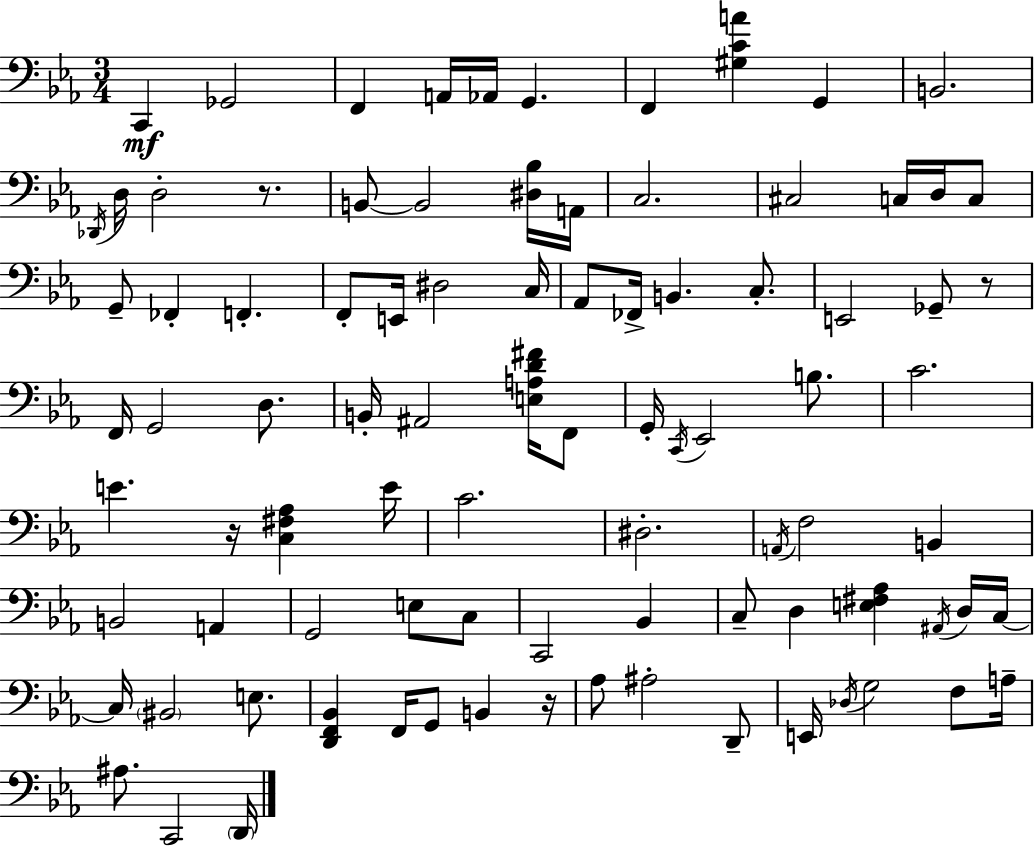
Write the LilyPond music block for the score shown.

{
  \clef bass
  \numericTimeSignature
  \time 3/4
  \key ees \major
  c,4\mf ges,2 | f,4 a,16 aes,16 g,4. | f,4 <gis c' a'>4 g,4 | b,2. | \break \acciaccatura { des,16 } d16 d2-. r8. | b,8~ b,2 <dis bes>16 a,16 | c2. | cis2 c16 d16 c8 | \break g,8-- fes,4-. f,4.-. | f,8-. e,16 dis2 c16 | aes,8 fes,16-> b,4. c8.-. | e,2 ges,8-- r8 | \break f,16 g,2 d8. | b,16-. ais,2 <e a d' fis'>16 f,8 | g,16-. \acciaccatura { c,16 } ees,2 b8. | c'2. | \break e'4. r16 <c fis aes>4 e'16 | c'2. | dis2.-. | \acciaccatura { a,16 } f2 b,4 | \break b,2 a,4 | g,2 e8 c8 | c,2 bes,4 | c8-- d4 <e fis aes>4 \acciaccatura { ais,16 } d16 c16~ | \break c16 \parenthesize bis,2 e8. | <d, f, bes,>4 f,16 g,8 b,4 r16 | aes8 ais2-. d,8-- | e,16 \acciaccatura { des16 } g2 f8 a16-- | \break ais8. c,2 \parenthesize d,16 | \bar "|."
}